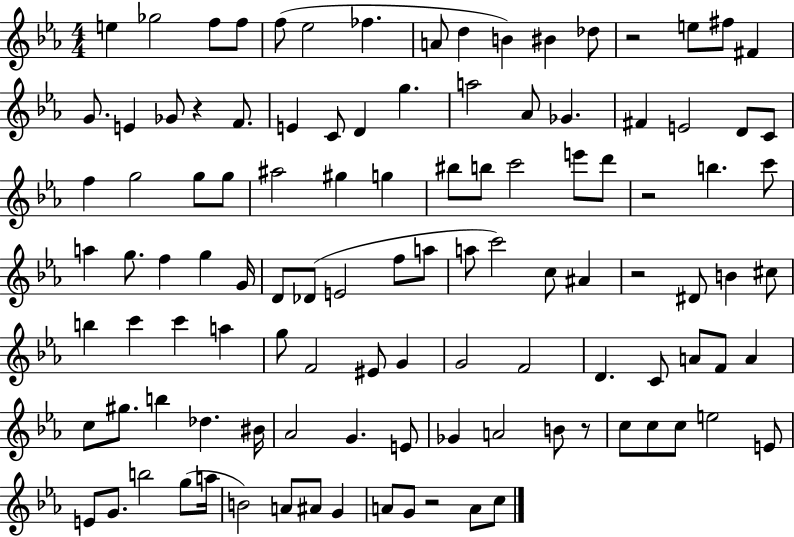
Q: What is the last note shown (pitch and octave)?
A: C5